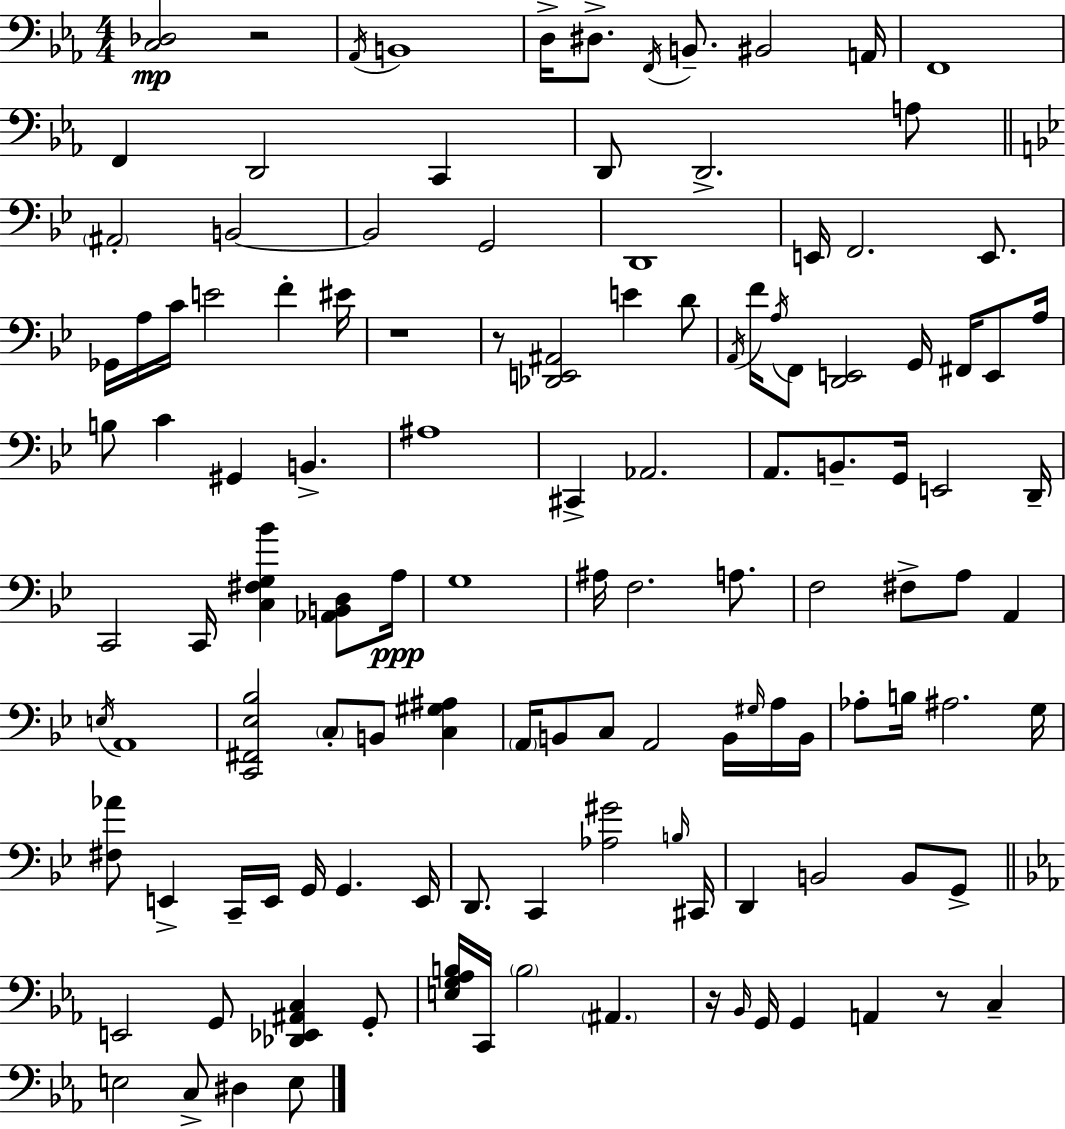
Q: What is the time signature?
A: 4/4